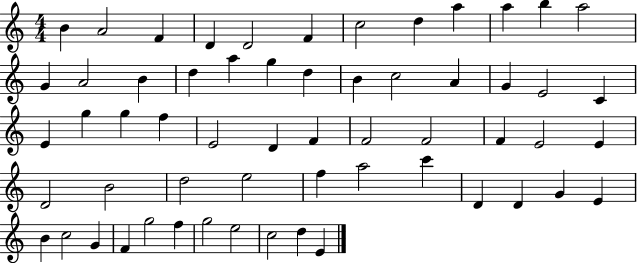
B4/q A4/h F4/q D4/q D4/h F4/q C5/h D5/q A5/q A5/q B5/q A5/h G4/q A4/h B4/q D5/q A5/q G5/q D5/q B4/q C5/h A4/q G4/q E4/h C4/q E4/q G5/q G5/q F5/q E4/h D4/q F4/q F4/h F4/h F4/q E4/h E4/q D4/h B4/h D5/h E5/h F5/q A5/h C6/q D4/q D4/q G4/q E4/q B4/q C5/h G4/q F4/q G5/h F5/q G5/h E5/h C5/h D5/q E4/q